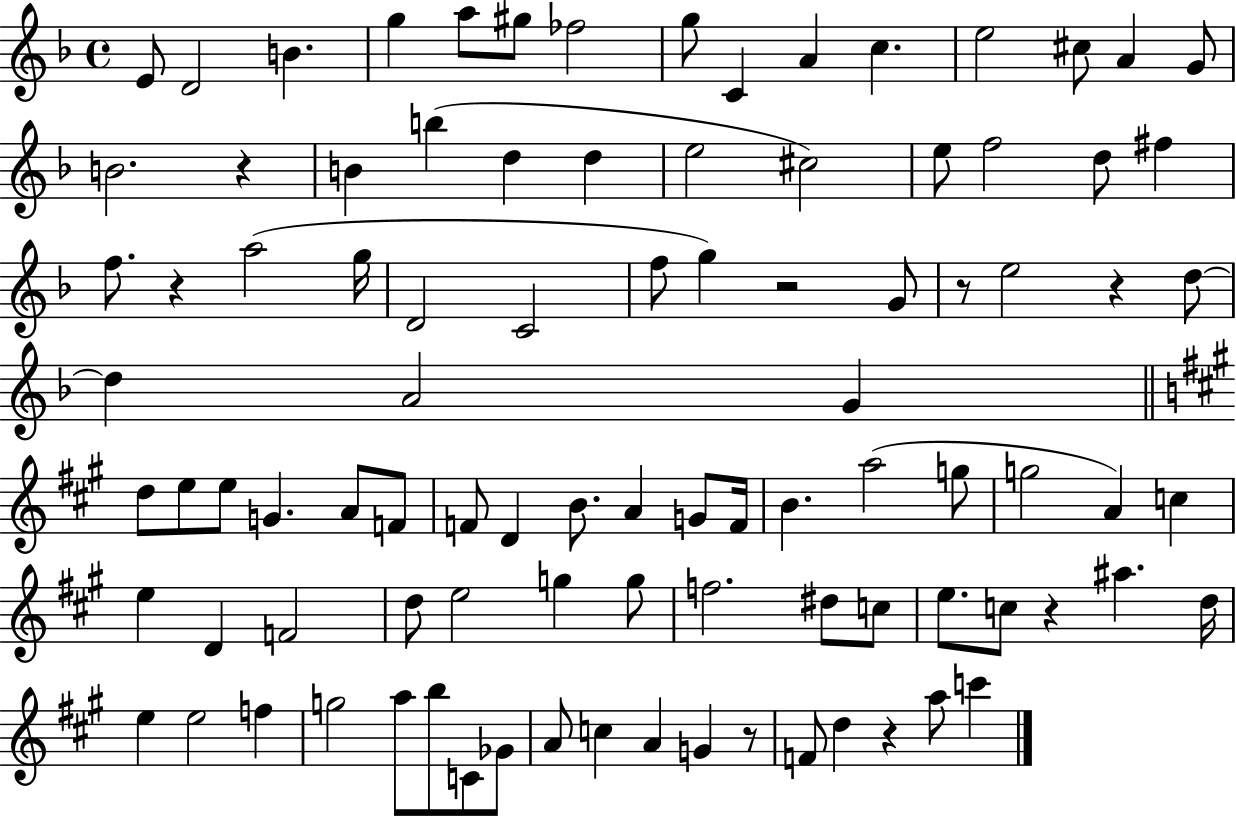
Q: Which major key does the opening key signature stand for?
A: F major